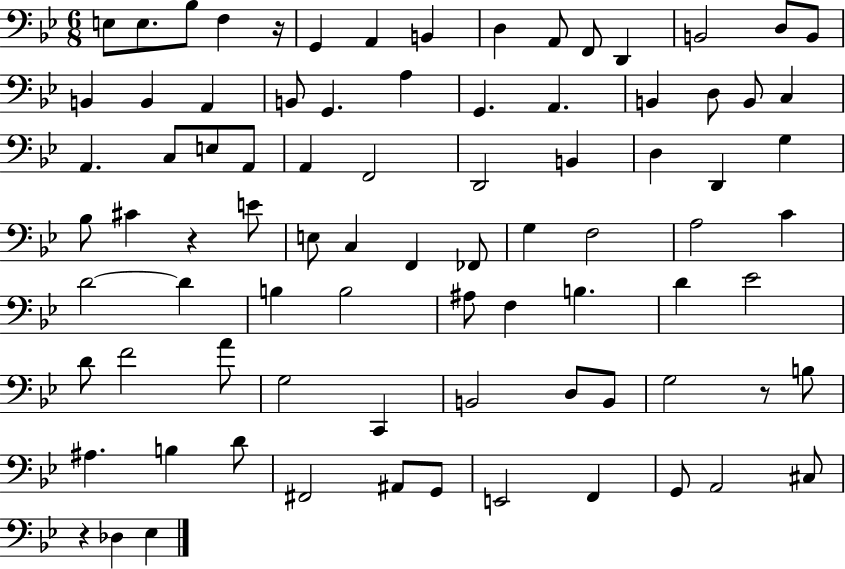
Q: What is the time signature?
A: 6/8